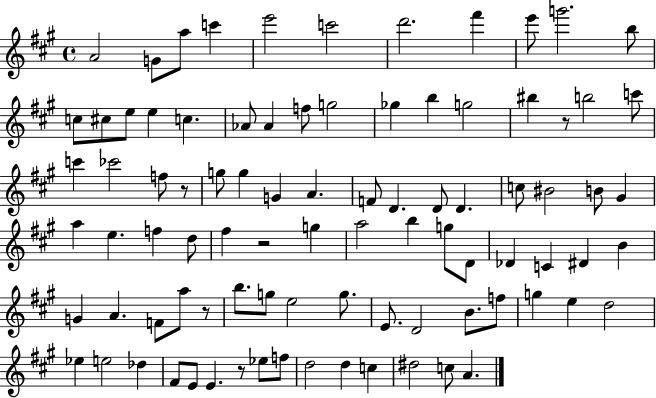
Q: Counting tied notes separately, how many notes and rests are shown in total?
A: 89